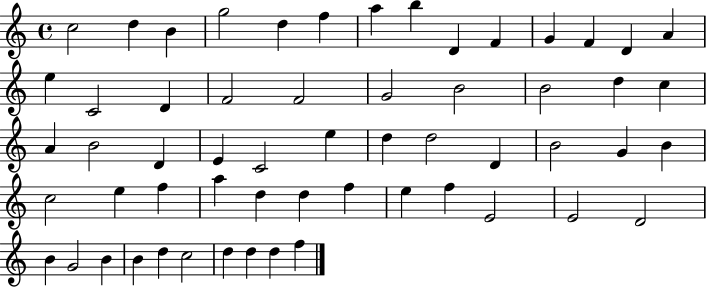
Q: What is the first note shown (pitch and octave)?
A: C5